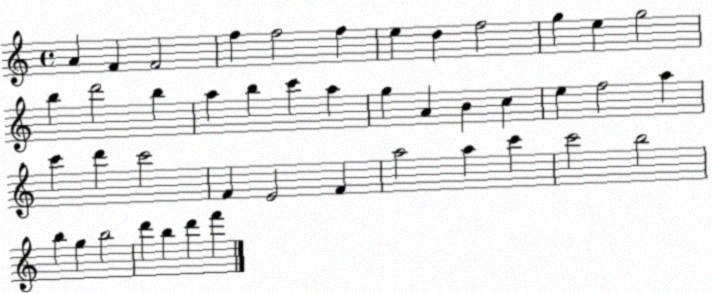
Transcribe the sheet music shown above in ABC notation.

X:1
T:
M:C
L:1/8
K:C
A2 F2 F4 | f2 f4 f2 | e2 d2 f4 | g2 e2 g4 |
b2 d'4 b2 | a2 b2 c'2 a2 | g2 A2 B2 c2 | e2 f4 a2 |
c'2 d'2 c'4 | F2 E4 F2 | a4 a2 c'2 | c'4 b4 |
b2 g2 b4 | d'2 b2 d'2 f'2 |]